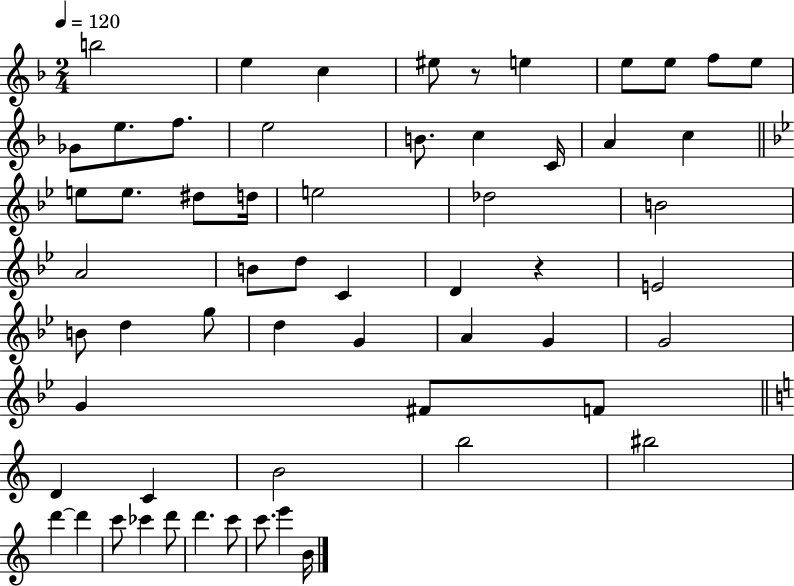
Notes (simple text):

B5/h E5/q C5/q E#5/e R/e E5/q E5/e E5/e F5/e E5/e Gb4/e E5/e. F5/e. E5/h B4/e. C5/q C4/s A4/q C5/q E5/e E5/e. D#5/e D5/s E5/h Db5/h B4/h A4/h B4/e D5/e C4/q D4/q R/q E4/h B4/e D5/q G5/e D5/q G4/q A4/q G4/q G4/h G4/q F#4/e F4/e D4/q C4/q B4/h B5/h B#5/h D6/q D6/q C6/e Cb6/q D6/e D6/q. C6/e C6/e. E6/q B4/s